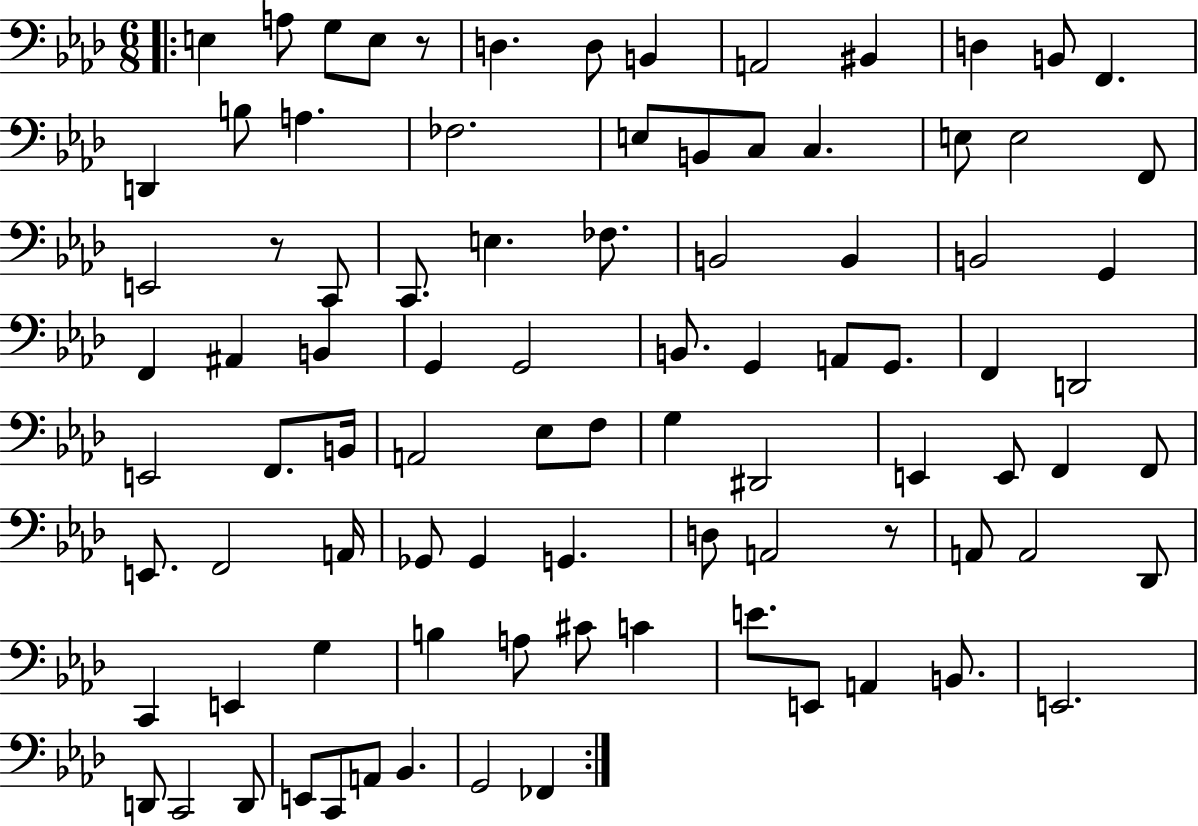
X:1
T:
M:6/8
L:1/8
K:Ab clef=bass
|: =E,2 =A, G, =E, z | =D,3 =D, =B,,2 | =A,,4 ^B,,2 | =D,2 =B,, F,,3 |
=D,,2 =B, =A,3 | _F,6 | =E, =B,, C, C,3 | =E, =E,4 F,, |
=E,,4 z C,, | C,,3/2 =E,3 _F,3/2 | =B,,4 =B,,2 | =B,,4 G,,2 |
F,,2 ^A,,2 =B,,2 | G,,2 G,,4 | =B,,3/2 G,,2 =A,, G,,3/2 | F,,2 =D,,4 |
=E,,4 F,,3/2 =B,,/2 | =A,,4 E, F, | G,2 ^D,,4 | =E,,2 =E,, F,,2 F,, |
=E,,3/2 F,,4 =A,,/2 | _G,, _G,,2 =G,,3 | =D, =A,,4 z | =A,, =A,,4 D,, |
C,,2 =E,,2 G,2 | =B,2 =A, ^C =C2 | =E3/2 =E,, =A,,2 =B,,3/2 | =E,,6 |
=D,, C,,4 =D,, | =E,, C,, =A,, B,,3 | G,,4 _F,,2 :|